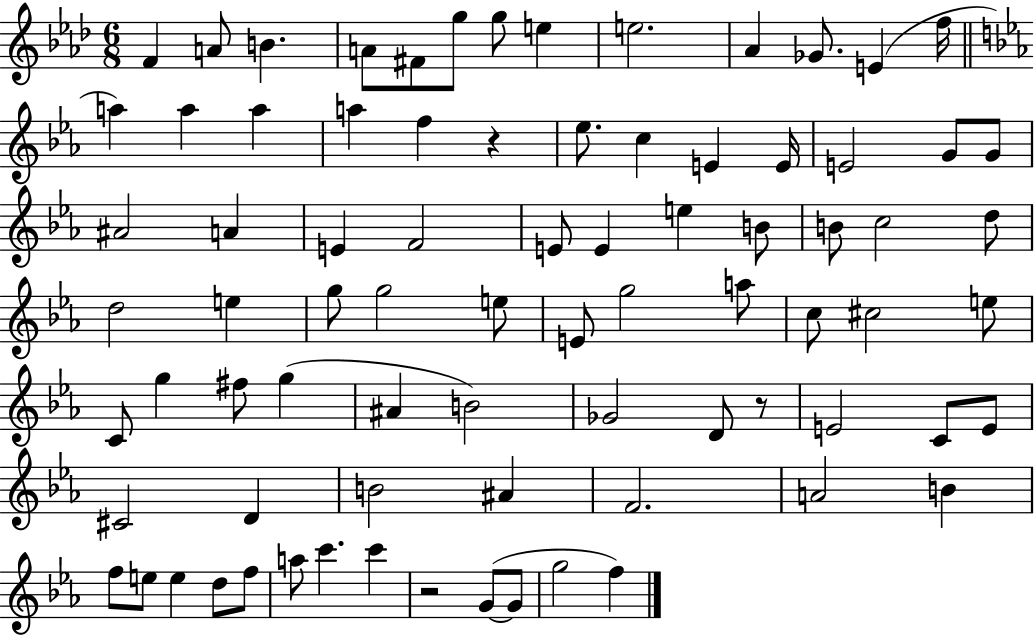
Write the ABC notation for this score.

X:1
T:
M:6/8
L:1/8
K:Ab
F2 =A =B3 | =A ^F g g =e2 | =e6 | A2 _G3/2 (=E2 f/2 ||
K:Cm
=a2) =a2 =a2 | =a2 f2 z2 | e3/2 c2 =E2 =E/2 | =E4 G G |
^A4 =A2 | =E2 F4 | =E =E2 =e2 =B | =B c4 d |
d4 =e2 | g g4 =e | =E g4 =a | c ^c4 =e |
C g2 ^f (g2 | ^A2 =B4) | _G4 D z | =E4 C =E |
^C4 D2 | =B4 ^A2 | F6 | =A4 =B2 |
f =e =e2 d f | =a c'3 c'2 | z4 (G- G | g4 f2) |]